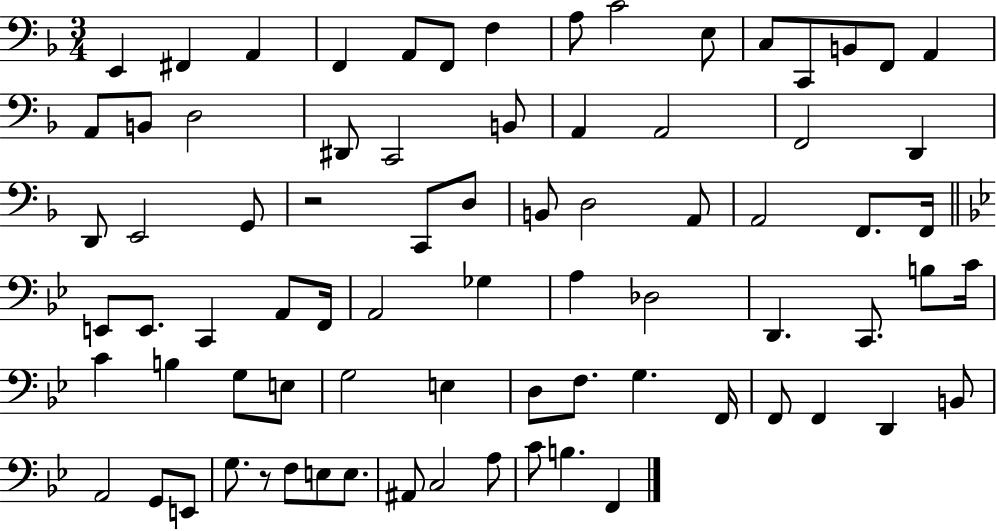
E2/q F#2/q A2/q F2/q A2/e F2/e F3/q A3/e C4/h E3/e C3/e C2/e B2/e F2/e A2/q A2/e B2/e D3/h D#2/e C2/h B2/e A2/q A2/h F2/h D2/q D2/e E2/h G2/e R/h C2/e D3/e B2/e D3/h A2/e A2/h F2/e. F2/s E2/e E2/e. C2/q A2/e F2/s A2/h Gb3/q A3/q Db3/h D2/q. C2/e. B3/e C4/s C4/q B3/q G3/e E3/e G3/h E3/q D3/e F3/e. G3/q. F2/s F2/e F2/q D2/q B2/e A2/h G2/e E2/e G3/e. R/e F3/e E3/e E3/e. A#2/e C3/h A3/e C4/e B3/q. F2/q